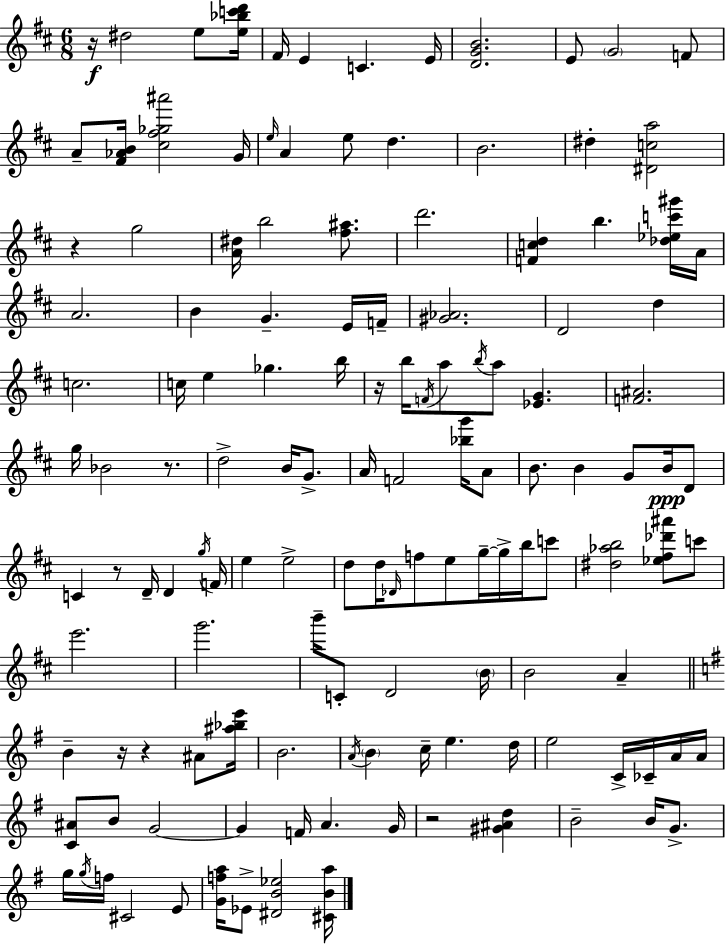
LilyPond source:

{
  \clef treble
  \numericTimeSignature
  \time 6/8
  \key d \major
  r16\f dis''2 e''8 <e'' bes'' c''' d'''>16 | fis'16 e'4 c'4. e'16 | <d' g' b'>2. | e'8 \parenthesize g'2 f'8 | \break a'8-- <fis' aes' b'>16 <cis'' fis'' ges'' ais'''>2 g'16 | \grace { e''16 } a'4 e''8 d''4. | b'2. | dis''4-. <dis' c'' a''>2 | \break r4 g''2 | <a' dis''>16 b''2 <fis'' ais''>8. | d'''2. | <f' c'' d''>4 b''4. <des'' ees'' c''' gis'''>16 a'16 | \break a'2. | b'4 g'4.-- e'16 f'16-- | <gis' aes'>2. | d'2 d''4 | \break c''2. | c''16 e''4 ges''4. b''16 | r16 b''16 \acciaccatura { f'16 } a''8 \acciaccatura { b''16 } a''8 <ees' g'>4. | <f' ais'>2. | \break g''16 bes'2 r8. | d''2-> b'16 g'8.-> | a'16 f'2 <bes'' g'''>16 a'8 | b'8. b'4 g'8 b'16\ppp d'8 | \break c'4 r8 d'16-- d'4 \acciaccatura { g''16 } f'16 | e''4 e''2-> | d''8 d''16 \grace { des'16 } f''8 e''8 g''16--~ g''16-> b''16 c'''8 | <dis'' aes'' b''>2 <ees'' fis'' des''' ais'''>8 c'''8 | \break e'''2. | g'''2. | b'''16-- c'8-. d'2 \parenthesize b'16 | b'2 a'4-- | \break \bar "||" \break \key g \major b'4-- r16 r4 ais'8 <ais'' bes'' e'''>16 | b'2. | \acciaccatura { a'16 } \parenthesize b'4 c''16-- e''4. d''16 | e''2 c'16-> ces'16-- a'16 a'16 | \break <c' ais'>8 b'8 g'2~ | g'4 f'16 a'4. g'16 | r2 <gis' ais' d''>4 | b'2-- b'16 g'8.-> | \break g''16 \acciaccatura { g''16 } f''16 cis'2 e'8 | <g' f'' a''>16 ees'8-> <dis' b' ees''>2 <cis' b' a''>16 | \bar "|."
}